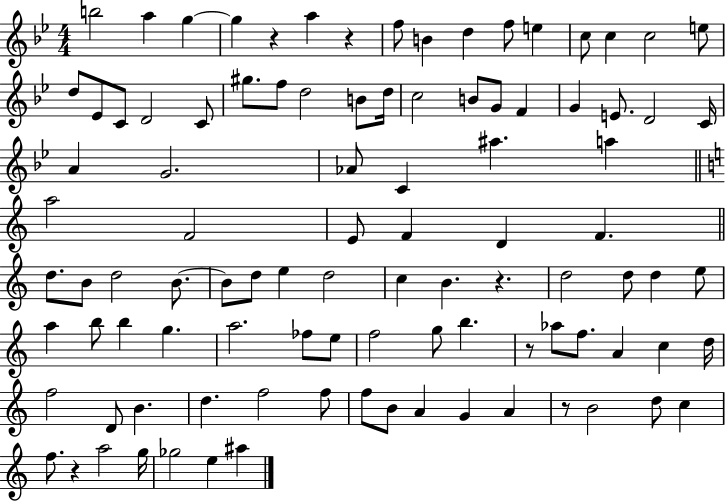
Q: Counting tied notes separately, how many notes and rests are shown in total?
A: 99